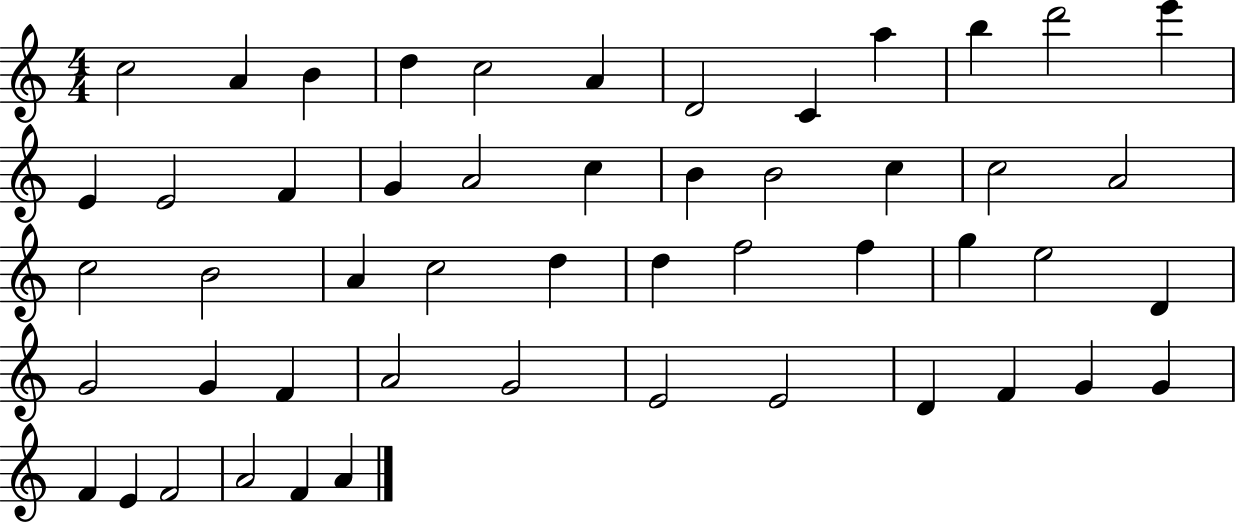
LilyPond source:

{
  \clef treble
  \numericTimeSignature
  \time 4/4
  \key c \major
  c''2 a'4 b'4 | d''4 c''2 a'4 | d'2 c'4 a''4 | b''4 d'''2 e'''4 | \break e'4 e'2 f'4 | g'4 a'2 c''4 | b'4 b'2 c''4 | c''2 a'2 | \break c''2 b'2 | a'4 c''2 d''4 | d''4 f''2 f''4 | g''4 e''2 d'4 | \break g'2 g'4 f'4 | a'2 g'2 | e'2 e'2 | d'4 f'4 g'4 g'4 | \break f'4 e'4 f'2 | a'2 f'4 a'4 | \bar "|."
}